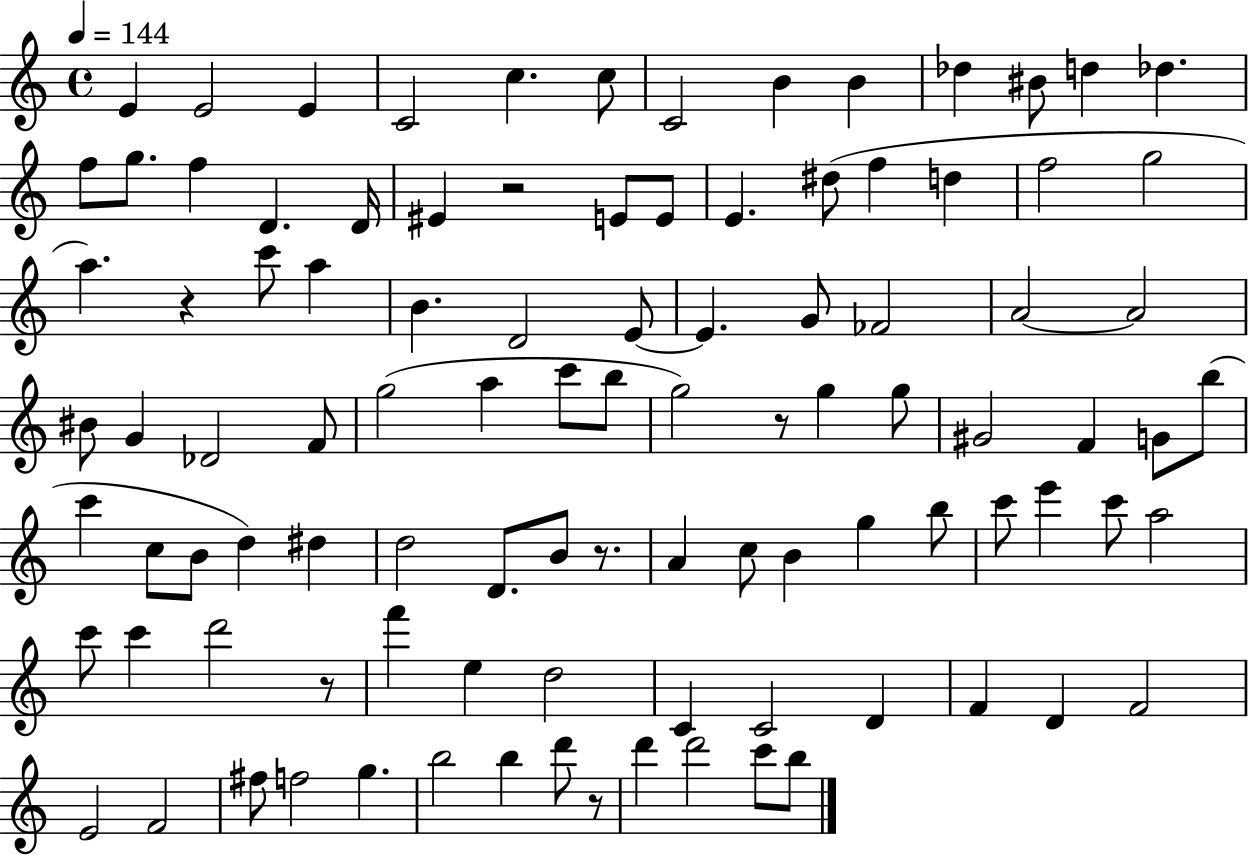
E4/q E4/h E4/q C4/h C5/q. C5/e C4/h B4/q B4/q Db5/q B#4/e D5/q Db5/q. F5/e G5/e. F5/q D4/q. D4/s E#4/q R/h E4/e E4/e E4/q. D#5/e F5/q D5/q F5/h G5/h A5/q. R/q C6/e A5/q B4/q. D4/h E4/e E4/q. G4/e Fb4/h A4/h A4/h B#4/e G4/q Db4/h F4/e G5/h A5/q C6/e B5/e G5/h R/e G5/q G5/e G#4/h F4/q G4/e B5/e C6/q C5/e B4/e D5/q D#5/q D5/h D4/e. B4/e R/e. A4/q C5/e B4/q G5/q B5/e C6/e E6/q C6/e A5/h C6/e C6/q D6/h R/e F6/q E5/q D5/h C4/q C4/h D4/q F4/q D4/q F4/h E4/h F4/h F#5/e F5/h G5/q. B5/h B5/q D6/e R/e D6/q D6/h C6/e B5/e